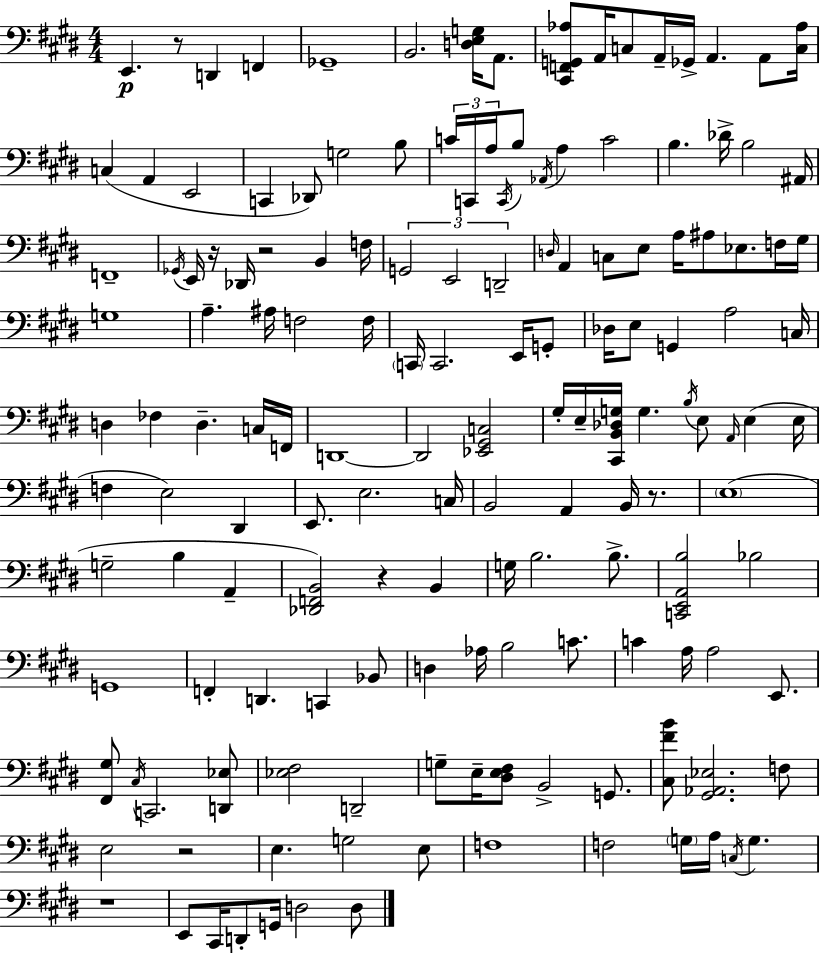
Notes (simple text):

E2/q. R/e D2/q F2/q Gb2/w B2/h. [D3,E3,G3]/s A2/e. [C#2,F2,G2,Ab3]/e A2/s C3/e A2/s Gb2/s A2/q. A2/e [C3,Ab3]/s C3/q A2/q E2/h C2/q Db2/e G3/h B3/e 3(C4/s C2/s A3/s) {C2/s} B3/e {Ab2/s} A3/q C4/h B3/q. Db4/s B3/h A#2/s F2/w {Gb2/s} E2/s R/s Db2/s R/h B2/q F3/s 3(G2/h E2/h D2/h) {D3/s} A2/q C3/e E3/e A3/s A#3/e Eb3/e. F3/s G#3/s G3/w A3/q. A#3/s F3/h F3/s C2/s C2/h. E2/s G2/e Db3/s E3/e G2/q A3/h C3/s D3/q Fb3/q D3/q. C3/s F2/s D2/w D2/h [Eb2,G#2,C3]/h G#3/s E3/s [C#2,B2,Db3,G3]/s G3/q. {B3/s} E3/e {A2/s} E3/q E3/s F3/q E3/h D#2/q E2/e. E3/h. C3/s B2/h A2/q B2/s R/e. E3/w G3/h B3/q A2/q [Db2,F2,B2]/h R/q B2/q G3/s B3/h. B3/e. [C2,E2,A2,B3]/h Bb3/h G2/w F2/q D2/q. C2/q Bb2/e D3/q Ab3/s B3/h C4/e. C4/q A3/s A3/h E2/e. [F#2,G#3]/e {C#3/s} C2/h. [D2,Eb3]/e [Eb3,F#3]/h D2/h G3/e E3/s [D#3,E3,F#3]/e B2/h G2/e. [C#3,F#4,B4]/e [G#2,Ab2,Eb3]/h. F3/e E3/h R/h E3/q. G3/h E3/e F3/w F3/h G3/s A3/s {C3/s} G3/q. R/w E2/e C#2/s D2/e G2/s D3/h D3/e